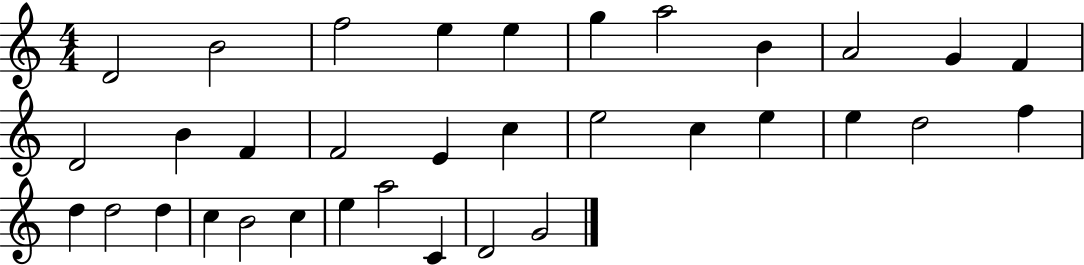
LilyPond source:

{
  \clef treble
  \numericTimeSignature
  \time 4/4
  \key c \major
  d'2 b'2 | f''2 e''4 e''4 | g''4 a''2 b'4 | a'2 g'4 f'4 | \break d'2 b'4 f'4 | f'2 e'4 c''4 | e''2 c''4 e''4 | e''4 d''2 f''4 | \break d''4 d''2 d''4 | c''4 b'2 c''4 | e''4 a''2 c'4 | d'2 g'2 | \break \bar "|."
}